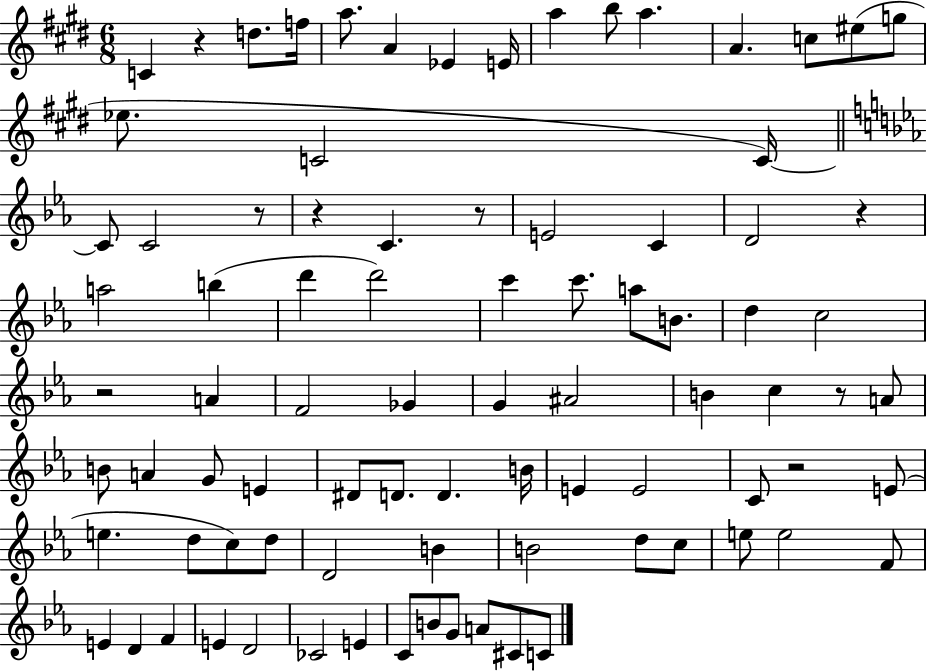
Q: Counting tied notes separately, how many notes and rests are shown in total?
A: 86